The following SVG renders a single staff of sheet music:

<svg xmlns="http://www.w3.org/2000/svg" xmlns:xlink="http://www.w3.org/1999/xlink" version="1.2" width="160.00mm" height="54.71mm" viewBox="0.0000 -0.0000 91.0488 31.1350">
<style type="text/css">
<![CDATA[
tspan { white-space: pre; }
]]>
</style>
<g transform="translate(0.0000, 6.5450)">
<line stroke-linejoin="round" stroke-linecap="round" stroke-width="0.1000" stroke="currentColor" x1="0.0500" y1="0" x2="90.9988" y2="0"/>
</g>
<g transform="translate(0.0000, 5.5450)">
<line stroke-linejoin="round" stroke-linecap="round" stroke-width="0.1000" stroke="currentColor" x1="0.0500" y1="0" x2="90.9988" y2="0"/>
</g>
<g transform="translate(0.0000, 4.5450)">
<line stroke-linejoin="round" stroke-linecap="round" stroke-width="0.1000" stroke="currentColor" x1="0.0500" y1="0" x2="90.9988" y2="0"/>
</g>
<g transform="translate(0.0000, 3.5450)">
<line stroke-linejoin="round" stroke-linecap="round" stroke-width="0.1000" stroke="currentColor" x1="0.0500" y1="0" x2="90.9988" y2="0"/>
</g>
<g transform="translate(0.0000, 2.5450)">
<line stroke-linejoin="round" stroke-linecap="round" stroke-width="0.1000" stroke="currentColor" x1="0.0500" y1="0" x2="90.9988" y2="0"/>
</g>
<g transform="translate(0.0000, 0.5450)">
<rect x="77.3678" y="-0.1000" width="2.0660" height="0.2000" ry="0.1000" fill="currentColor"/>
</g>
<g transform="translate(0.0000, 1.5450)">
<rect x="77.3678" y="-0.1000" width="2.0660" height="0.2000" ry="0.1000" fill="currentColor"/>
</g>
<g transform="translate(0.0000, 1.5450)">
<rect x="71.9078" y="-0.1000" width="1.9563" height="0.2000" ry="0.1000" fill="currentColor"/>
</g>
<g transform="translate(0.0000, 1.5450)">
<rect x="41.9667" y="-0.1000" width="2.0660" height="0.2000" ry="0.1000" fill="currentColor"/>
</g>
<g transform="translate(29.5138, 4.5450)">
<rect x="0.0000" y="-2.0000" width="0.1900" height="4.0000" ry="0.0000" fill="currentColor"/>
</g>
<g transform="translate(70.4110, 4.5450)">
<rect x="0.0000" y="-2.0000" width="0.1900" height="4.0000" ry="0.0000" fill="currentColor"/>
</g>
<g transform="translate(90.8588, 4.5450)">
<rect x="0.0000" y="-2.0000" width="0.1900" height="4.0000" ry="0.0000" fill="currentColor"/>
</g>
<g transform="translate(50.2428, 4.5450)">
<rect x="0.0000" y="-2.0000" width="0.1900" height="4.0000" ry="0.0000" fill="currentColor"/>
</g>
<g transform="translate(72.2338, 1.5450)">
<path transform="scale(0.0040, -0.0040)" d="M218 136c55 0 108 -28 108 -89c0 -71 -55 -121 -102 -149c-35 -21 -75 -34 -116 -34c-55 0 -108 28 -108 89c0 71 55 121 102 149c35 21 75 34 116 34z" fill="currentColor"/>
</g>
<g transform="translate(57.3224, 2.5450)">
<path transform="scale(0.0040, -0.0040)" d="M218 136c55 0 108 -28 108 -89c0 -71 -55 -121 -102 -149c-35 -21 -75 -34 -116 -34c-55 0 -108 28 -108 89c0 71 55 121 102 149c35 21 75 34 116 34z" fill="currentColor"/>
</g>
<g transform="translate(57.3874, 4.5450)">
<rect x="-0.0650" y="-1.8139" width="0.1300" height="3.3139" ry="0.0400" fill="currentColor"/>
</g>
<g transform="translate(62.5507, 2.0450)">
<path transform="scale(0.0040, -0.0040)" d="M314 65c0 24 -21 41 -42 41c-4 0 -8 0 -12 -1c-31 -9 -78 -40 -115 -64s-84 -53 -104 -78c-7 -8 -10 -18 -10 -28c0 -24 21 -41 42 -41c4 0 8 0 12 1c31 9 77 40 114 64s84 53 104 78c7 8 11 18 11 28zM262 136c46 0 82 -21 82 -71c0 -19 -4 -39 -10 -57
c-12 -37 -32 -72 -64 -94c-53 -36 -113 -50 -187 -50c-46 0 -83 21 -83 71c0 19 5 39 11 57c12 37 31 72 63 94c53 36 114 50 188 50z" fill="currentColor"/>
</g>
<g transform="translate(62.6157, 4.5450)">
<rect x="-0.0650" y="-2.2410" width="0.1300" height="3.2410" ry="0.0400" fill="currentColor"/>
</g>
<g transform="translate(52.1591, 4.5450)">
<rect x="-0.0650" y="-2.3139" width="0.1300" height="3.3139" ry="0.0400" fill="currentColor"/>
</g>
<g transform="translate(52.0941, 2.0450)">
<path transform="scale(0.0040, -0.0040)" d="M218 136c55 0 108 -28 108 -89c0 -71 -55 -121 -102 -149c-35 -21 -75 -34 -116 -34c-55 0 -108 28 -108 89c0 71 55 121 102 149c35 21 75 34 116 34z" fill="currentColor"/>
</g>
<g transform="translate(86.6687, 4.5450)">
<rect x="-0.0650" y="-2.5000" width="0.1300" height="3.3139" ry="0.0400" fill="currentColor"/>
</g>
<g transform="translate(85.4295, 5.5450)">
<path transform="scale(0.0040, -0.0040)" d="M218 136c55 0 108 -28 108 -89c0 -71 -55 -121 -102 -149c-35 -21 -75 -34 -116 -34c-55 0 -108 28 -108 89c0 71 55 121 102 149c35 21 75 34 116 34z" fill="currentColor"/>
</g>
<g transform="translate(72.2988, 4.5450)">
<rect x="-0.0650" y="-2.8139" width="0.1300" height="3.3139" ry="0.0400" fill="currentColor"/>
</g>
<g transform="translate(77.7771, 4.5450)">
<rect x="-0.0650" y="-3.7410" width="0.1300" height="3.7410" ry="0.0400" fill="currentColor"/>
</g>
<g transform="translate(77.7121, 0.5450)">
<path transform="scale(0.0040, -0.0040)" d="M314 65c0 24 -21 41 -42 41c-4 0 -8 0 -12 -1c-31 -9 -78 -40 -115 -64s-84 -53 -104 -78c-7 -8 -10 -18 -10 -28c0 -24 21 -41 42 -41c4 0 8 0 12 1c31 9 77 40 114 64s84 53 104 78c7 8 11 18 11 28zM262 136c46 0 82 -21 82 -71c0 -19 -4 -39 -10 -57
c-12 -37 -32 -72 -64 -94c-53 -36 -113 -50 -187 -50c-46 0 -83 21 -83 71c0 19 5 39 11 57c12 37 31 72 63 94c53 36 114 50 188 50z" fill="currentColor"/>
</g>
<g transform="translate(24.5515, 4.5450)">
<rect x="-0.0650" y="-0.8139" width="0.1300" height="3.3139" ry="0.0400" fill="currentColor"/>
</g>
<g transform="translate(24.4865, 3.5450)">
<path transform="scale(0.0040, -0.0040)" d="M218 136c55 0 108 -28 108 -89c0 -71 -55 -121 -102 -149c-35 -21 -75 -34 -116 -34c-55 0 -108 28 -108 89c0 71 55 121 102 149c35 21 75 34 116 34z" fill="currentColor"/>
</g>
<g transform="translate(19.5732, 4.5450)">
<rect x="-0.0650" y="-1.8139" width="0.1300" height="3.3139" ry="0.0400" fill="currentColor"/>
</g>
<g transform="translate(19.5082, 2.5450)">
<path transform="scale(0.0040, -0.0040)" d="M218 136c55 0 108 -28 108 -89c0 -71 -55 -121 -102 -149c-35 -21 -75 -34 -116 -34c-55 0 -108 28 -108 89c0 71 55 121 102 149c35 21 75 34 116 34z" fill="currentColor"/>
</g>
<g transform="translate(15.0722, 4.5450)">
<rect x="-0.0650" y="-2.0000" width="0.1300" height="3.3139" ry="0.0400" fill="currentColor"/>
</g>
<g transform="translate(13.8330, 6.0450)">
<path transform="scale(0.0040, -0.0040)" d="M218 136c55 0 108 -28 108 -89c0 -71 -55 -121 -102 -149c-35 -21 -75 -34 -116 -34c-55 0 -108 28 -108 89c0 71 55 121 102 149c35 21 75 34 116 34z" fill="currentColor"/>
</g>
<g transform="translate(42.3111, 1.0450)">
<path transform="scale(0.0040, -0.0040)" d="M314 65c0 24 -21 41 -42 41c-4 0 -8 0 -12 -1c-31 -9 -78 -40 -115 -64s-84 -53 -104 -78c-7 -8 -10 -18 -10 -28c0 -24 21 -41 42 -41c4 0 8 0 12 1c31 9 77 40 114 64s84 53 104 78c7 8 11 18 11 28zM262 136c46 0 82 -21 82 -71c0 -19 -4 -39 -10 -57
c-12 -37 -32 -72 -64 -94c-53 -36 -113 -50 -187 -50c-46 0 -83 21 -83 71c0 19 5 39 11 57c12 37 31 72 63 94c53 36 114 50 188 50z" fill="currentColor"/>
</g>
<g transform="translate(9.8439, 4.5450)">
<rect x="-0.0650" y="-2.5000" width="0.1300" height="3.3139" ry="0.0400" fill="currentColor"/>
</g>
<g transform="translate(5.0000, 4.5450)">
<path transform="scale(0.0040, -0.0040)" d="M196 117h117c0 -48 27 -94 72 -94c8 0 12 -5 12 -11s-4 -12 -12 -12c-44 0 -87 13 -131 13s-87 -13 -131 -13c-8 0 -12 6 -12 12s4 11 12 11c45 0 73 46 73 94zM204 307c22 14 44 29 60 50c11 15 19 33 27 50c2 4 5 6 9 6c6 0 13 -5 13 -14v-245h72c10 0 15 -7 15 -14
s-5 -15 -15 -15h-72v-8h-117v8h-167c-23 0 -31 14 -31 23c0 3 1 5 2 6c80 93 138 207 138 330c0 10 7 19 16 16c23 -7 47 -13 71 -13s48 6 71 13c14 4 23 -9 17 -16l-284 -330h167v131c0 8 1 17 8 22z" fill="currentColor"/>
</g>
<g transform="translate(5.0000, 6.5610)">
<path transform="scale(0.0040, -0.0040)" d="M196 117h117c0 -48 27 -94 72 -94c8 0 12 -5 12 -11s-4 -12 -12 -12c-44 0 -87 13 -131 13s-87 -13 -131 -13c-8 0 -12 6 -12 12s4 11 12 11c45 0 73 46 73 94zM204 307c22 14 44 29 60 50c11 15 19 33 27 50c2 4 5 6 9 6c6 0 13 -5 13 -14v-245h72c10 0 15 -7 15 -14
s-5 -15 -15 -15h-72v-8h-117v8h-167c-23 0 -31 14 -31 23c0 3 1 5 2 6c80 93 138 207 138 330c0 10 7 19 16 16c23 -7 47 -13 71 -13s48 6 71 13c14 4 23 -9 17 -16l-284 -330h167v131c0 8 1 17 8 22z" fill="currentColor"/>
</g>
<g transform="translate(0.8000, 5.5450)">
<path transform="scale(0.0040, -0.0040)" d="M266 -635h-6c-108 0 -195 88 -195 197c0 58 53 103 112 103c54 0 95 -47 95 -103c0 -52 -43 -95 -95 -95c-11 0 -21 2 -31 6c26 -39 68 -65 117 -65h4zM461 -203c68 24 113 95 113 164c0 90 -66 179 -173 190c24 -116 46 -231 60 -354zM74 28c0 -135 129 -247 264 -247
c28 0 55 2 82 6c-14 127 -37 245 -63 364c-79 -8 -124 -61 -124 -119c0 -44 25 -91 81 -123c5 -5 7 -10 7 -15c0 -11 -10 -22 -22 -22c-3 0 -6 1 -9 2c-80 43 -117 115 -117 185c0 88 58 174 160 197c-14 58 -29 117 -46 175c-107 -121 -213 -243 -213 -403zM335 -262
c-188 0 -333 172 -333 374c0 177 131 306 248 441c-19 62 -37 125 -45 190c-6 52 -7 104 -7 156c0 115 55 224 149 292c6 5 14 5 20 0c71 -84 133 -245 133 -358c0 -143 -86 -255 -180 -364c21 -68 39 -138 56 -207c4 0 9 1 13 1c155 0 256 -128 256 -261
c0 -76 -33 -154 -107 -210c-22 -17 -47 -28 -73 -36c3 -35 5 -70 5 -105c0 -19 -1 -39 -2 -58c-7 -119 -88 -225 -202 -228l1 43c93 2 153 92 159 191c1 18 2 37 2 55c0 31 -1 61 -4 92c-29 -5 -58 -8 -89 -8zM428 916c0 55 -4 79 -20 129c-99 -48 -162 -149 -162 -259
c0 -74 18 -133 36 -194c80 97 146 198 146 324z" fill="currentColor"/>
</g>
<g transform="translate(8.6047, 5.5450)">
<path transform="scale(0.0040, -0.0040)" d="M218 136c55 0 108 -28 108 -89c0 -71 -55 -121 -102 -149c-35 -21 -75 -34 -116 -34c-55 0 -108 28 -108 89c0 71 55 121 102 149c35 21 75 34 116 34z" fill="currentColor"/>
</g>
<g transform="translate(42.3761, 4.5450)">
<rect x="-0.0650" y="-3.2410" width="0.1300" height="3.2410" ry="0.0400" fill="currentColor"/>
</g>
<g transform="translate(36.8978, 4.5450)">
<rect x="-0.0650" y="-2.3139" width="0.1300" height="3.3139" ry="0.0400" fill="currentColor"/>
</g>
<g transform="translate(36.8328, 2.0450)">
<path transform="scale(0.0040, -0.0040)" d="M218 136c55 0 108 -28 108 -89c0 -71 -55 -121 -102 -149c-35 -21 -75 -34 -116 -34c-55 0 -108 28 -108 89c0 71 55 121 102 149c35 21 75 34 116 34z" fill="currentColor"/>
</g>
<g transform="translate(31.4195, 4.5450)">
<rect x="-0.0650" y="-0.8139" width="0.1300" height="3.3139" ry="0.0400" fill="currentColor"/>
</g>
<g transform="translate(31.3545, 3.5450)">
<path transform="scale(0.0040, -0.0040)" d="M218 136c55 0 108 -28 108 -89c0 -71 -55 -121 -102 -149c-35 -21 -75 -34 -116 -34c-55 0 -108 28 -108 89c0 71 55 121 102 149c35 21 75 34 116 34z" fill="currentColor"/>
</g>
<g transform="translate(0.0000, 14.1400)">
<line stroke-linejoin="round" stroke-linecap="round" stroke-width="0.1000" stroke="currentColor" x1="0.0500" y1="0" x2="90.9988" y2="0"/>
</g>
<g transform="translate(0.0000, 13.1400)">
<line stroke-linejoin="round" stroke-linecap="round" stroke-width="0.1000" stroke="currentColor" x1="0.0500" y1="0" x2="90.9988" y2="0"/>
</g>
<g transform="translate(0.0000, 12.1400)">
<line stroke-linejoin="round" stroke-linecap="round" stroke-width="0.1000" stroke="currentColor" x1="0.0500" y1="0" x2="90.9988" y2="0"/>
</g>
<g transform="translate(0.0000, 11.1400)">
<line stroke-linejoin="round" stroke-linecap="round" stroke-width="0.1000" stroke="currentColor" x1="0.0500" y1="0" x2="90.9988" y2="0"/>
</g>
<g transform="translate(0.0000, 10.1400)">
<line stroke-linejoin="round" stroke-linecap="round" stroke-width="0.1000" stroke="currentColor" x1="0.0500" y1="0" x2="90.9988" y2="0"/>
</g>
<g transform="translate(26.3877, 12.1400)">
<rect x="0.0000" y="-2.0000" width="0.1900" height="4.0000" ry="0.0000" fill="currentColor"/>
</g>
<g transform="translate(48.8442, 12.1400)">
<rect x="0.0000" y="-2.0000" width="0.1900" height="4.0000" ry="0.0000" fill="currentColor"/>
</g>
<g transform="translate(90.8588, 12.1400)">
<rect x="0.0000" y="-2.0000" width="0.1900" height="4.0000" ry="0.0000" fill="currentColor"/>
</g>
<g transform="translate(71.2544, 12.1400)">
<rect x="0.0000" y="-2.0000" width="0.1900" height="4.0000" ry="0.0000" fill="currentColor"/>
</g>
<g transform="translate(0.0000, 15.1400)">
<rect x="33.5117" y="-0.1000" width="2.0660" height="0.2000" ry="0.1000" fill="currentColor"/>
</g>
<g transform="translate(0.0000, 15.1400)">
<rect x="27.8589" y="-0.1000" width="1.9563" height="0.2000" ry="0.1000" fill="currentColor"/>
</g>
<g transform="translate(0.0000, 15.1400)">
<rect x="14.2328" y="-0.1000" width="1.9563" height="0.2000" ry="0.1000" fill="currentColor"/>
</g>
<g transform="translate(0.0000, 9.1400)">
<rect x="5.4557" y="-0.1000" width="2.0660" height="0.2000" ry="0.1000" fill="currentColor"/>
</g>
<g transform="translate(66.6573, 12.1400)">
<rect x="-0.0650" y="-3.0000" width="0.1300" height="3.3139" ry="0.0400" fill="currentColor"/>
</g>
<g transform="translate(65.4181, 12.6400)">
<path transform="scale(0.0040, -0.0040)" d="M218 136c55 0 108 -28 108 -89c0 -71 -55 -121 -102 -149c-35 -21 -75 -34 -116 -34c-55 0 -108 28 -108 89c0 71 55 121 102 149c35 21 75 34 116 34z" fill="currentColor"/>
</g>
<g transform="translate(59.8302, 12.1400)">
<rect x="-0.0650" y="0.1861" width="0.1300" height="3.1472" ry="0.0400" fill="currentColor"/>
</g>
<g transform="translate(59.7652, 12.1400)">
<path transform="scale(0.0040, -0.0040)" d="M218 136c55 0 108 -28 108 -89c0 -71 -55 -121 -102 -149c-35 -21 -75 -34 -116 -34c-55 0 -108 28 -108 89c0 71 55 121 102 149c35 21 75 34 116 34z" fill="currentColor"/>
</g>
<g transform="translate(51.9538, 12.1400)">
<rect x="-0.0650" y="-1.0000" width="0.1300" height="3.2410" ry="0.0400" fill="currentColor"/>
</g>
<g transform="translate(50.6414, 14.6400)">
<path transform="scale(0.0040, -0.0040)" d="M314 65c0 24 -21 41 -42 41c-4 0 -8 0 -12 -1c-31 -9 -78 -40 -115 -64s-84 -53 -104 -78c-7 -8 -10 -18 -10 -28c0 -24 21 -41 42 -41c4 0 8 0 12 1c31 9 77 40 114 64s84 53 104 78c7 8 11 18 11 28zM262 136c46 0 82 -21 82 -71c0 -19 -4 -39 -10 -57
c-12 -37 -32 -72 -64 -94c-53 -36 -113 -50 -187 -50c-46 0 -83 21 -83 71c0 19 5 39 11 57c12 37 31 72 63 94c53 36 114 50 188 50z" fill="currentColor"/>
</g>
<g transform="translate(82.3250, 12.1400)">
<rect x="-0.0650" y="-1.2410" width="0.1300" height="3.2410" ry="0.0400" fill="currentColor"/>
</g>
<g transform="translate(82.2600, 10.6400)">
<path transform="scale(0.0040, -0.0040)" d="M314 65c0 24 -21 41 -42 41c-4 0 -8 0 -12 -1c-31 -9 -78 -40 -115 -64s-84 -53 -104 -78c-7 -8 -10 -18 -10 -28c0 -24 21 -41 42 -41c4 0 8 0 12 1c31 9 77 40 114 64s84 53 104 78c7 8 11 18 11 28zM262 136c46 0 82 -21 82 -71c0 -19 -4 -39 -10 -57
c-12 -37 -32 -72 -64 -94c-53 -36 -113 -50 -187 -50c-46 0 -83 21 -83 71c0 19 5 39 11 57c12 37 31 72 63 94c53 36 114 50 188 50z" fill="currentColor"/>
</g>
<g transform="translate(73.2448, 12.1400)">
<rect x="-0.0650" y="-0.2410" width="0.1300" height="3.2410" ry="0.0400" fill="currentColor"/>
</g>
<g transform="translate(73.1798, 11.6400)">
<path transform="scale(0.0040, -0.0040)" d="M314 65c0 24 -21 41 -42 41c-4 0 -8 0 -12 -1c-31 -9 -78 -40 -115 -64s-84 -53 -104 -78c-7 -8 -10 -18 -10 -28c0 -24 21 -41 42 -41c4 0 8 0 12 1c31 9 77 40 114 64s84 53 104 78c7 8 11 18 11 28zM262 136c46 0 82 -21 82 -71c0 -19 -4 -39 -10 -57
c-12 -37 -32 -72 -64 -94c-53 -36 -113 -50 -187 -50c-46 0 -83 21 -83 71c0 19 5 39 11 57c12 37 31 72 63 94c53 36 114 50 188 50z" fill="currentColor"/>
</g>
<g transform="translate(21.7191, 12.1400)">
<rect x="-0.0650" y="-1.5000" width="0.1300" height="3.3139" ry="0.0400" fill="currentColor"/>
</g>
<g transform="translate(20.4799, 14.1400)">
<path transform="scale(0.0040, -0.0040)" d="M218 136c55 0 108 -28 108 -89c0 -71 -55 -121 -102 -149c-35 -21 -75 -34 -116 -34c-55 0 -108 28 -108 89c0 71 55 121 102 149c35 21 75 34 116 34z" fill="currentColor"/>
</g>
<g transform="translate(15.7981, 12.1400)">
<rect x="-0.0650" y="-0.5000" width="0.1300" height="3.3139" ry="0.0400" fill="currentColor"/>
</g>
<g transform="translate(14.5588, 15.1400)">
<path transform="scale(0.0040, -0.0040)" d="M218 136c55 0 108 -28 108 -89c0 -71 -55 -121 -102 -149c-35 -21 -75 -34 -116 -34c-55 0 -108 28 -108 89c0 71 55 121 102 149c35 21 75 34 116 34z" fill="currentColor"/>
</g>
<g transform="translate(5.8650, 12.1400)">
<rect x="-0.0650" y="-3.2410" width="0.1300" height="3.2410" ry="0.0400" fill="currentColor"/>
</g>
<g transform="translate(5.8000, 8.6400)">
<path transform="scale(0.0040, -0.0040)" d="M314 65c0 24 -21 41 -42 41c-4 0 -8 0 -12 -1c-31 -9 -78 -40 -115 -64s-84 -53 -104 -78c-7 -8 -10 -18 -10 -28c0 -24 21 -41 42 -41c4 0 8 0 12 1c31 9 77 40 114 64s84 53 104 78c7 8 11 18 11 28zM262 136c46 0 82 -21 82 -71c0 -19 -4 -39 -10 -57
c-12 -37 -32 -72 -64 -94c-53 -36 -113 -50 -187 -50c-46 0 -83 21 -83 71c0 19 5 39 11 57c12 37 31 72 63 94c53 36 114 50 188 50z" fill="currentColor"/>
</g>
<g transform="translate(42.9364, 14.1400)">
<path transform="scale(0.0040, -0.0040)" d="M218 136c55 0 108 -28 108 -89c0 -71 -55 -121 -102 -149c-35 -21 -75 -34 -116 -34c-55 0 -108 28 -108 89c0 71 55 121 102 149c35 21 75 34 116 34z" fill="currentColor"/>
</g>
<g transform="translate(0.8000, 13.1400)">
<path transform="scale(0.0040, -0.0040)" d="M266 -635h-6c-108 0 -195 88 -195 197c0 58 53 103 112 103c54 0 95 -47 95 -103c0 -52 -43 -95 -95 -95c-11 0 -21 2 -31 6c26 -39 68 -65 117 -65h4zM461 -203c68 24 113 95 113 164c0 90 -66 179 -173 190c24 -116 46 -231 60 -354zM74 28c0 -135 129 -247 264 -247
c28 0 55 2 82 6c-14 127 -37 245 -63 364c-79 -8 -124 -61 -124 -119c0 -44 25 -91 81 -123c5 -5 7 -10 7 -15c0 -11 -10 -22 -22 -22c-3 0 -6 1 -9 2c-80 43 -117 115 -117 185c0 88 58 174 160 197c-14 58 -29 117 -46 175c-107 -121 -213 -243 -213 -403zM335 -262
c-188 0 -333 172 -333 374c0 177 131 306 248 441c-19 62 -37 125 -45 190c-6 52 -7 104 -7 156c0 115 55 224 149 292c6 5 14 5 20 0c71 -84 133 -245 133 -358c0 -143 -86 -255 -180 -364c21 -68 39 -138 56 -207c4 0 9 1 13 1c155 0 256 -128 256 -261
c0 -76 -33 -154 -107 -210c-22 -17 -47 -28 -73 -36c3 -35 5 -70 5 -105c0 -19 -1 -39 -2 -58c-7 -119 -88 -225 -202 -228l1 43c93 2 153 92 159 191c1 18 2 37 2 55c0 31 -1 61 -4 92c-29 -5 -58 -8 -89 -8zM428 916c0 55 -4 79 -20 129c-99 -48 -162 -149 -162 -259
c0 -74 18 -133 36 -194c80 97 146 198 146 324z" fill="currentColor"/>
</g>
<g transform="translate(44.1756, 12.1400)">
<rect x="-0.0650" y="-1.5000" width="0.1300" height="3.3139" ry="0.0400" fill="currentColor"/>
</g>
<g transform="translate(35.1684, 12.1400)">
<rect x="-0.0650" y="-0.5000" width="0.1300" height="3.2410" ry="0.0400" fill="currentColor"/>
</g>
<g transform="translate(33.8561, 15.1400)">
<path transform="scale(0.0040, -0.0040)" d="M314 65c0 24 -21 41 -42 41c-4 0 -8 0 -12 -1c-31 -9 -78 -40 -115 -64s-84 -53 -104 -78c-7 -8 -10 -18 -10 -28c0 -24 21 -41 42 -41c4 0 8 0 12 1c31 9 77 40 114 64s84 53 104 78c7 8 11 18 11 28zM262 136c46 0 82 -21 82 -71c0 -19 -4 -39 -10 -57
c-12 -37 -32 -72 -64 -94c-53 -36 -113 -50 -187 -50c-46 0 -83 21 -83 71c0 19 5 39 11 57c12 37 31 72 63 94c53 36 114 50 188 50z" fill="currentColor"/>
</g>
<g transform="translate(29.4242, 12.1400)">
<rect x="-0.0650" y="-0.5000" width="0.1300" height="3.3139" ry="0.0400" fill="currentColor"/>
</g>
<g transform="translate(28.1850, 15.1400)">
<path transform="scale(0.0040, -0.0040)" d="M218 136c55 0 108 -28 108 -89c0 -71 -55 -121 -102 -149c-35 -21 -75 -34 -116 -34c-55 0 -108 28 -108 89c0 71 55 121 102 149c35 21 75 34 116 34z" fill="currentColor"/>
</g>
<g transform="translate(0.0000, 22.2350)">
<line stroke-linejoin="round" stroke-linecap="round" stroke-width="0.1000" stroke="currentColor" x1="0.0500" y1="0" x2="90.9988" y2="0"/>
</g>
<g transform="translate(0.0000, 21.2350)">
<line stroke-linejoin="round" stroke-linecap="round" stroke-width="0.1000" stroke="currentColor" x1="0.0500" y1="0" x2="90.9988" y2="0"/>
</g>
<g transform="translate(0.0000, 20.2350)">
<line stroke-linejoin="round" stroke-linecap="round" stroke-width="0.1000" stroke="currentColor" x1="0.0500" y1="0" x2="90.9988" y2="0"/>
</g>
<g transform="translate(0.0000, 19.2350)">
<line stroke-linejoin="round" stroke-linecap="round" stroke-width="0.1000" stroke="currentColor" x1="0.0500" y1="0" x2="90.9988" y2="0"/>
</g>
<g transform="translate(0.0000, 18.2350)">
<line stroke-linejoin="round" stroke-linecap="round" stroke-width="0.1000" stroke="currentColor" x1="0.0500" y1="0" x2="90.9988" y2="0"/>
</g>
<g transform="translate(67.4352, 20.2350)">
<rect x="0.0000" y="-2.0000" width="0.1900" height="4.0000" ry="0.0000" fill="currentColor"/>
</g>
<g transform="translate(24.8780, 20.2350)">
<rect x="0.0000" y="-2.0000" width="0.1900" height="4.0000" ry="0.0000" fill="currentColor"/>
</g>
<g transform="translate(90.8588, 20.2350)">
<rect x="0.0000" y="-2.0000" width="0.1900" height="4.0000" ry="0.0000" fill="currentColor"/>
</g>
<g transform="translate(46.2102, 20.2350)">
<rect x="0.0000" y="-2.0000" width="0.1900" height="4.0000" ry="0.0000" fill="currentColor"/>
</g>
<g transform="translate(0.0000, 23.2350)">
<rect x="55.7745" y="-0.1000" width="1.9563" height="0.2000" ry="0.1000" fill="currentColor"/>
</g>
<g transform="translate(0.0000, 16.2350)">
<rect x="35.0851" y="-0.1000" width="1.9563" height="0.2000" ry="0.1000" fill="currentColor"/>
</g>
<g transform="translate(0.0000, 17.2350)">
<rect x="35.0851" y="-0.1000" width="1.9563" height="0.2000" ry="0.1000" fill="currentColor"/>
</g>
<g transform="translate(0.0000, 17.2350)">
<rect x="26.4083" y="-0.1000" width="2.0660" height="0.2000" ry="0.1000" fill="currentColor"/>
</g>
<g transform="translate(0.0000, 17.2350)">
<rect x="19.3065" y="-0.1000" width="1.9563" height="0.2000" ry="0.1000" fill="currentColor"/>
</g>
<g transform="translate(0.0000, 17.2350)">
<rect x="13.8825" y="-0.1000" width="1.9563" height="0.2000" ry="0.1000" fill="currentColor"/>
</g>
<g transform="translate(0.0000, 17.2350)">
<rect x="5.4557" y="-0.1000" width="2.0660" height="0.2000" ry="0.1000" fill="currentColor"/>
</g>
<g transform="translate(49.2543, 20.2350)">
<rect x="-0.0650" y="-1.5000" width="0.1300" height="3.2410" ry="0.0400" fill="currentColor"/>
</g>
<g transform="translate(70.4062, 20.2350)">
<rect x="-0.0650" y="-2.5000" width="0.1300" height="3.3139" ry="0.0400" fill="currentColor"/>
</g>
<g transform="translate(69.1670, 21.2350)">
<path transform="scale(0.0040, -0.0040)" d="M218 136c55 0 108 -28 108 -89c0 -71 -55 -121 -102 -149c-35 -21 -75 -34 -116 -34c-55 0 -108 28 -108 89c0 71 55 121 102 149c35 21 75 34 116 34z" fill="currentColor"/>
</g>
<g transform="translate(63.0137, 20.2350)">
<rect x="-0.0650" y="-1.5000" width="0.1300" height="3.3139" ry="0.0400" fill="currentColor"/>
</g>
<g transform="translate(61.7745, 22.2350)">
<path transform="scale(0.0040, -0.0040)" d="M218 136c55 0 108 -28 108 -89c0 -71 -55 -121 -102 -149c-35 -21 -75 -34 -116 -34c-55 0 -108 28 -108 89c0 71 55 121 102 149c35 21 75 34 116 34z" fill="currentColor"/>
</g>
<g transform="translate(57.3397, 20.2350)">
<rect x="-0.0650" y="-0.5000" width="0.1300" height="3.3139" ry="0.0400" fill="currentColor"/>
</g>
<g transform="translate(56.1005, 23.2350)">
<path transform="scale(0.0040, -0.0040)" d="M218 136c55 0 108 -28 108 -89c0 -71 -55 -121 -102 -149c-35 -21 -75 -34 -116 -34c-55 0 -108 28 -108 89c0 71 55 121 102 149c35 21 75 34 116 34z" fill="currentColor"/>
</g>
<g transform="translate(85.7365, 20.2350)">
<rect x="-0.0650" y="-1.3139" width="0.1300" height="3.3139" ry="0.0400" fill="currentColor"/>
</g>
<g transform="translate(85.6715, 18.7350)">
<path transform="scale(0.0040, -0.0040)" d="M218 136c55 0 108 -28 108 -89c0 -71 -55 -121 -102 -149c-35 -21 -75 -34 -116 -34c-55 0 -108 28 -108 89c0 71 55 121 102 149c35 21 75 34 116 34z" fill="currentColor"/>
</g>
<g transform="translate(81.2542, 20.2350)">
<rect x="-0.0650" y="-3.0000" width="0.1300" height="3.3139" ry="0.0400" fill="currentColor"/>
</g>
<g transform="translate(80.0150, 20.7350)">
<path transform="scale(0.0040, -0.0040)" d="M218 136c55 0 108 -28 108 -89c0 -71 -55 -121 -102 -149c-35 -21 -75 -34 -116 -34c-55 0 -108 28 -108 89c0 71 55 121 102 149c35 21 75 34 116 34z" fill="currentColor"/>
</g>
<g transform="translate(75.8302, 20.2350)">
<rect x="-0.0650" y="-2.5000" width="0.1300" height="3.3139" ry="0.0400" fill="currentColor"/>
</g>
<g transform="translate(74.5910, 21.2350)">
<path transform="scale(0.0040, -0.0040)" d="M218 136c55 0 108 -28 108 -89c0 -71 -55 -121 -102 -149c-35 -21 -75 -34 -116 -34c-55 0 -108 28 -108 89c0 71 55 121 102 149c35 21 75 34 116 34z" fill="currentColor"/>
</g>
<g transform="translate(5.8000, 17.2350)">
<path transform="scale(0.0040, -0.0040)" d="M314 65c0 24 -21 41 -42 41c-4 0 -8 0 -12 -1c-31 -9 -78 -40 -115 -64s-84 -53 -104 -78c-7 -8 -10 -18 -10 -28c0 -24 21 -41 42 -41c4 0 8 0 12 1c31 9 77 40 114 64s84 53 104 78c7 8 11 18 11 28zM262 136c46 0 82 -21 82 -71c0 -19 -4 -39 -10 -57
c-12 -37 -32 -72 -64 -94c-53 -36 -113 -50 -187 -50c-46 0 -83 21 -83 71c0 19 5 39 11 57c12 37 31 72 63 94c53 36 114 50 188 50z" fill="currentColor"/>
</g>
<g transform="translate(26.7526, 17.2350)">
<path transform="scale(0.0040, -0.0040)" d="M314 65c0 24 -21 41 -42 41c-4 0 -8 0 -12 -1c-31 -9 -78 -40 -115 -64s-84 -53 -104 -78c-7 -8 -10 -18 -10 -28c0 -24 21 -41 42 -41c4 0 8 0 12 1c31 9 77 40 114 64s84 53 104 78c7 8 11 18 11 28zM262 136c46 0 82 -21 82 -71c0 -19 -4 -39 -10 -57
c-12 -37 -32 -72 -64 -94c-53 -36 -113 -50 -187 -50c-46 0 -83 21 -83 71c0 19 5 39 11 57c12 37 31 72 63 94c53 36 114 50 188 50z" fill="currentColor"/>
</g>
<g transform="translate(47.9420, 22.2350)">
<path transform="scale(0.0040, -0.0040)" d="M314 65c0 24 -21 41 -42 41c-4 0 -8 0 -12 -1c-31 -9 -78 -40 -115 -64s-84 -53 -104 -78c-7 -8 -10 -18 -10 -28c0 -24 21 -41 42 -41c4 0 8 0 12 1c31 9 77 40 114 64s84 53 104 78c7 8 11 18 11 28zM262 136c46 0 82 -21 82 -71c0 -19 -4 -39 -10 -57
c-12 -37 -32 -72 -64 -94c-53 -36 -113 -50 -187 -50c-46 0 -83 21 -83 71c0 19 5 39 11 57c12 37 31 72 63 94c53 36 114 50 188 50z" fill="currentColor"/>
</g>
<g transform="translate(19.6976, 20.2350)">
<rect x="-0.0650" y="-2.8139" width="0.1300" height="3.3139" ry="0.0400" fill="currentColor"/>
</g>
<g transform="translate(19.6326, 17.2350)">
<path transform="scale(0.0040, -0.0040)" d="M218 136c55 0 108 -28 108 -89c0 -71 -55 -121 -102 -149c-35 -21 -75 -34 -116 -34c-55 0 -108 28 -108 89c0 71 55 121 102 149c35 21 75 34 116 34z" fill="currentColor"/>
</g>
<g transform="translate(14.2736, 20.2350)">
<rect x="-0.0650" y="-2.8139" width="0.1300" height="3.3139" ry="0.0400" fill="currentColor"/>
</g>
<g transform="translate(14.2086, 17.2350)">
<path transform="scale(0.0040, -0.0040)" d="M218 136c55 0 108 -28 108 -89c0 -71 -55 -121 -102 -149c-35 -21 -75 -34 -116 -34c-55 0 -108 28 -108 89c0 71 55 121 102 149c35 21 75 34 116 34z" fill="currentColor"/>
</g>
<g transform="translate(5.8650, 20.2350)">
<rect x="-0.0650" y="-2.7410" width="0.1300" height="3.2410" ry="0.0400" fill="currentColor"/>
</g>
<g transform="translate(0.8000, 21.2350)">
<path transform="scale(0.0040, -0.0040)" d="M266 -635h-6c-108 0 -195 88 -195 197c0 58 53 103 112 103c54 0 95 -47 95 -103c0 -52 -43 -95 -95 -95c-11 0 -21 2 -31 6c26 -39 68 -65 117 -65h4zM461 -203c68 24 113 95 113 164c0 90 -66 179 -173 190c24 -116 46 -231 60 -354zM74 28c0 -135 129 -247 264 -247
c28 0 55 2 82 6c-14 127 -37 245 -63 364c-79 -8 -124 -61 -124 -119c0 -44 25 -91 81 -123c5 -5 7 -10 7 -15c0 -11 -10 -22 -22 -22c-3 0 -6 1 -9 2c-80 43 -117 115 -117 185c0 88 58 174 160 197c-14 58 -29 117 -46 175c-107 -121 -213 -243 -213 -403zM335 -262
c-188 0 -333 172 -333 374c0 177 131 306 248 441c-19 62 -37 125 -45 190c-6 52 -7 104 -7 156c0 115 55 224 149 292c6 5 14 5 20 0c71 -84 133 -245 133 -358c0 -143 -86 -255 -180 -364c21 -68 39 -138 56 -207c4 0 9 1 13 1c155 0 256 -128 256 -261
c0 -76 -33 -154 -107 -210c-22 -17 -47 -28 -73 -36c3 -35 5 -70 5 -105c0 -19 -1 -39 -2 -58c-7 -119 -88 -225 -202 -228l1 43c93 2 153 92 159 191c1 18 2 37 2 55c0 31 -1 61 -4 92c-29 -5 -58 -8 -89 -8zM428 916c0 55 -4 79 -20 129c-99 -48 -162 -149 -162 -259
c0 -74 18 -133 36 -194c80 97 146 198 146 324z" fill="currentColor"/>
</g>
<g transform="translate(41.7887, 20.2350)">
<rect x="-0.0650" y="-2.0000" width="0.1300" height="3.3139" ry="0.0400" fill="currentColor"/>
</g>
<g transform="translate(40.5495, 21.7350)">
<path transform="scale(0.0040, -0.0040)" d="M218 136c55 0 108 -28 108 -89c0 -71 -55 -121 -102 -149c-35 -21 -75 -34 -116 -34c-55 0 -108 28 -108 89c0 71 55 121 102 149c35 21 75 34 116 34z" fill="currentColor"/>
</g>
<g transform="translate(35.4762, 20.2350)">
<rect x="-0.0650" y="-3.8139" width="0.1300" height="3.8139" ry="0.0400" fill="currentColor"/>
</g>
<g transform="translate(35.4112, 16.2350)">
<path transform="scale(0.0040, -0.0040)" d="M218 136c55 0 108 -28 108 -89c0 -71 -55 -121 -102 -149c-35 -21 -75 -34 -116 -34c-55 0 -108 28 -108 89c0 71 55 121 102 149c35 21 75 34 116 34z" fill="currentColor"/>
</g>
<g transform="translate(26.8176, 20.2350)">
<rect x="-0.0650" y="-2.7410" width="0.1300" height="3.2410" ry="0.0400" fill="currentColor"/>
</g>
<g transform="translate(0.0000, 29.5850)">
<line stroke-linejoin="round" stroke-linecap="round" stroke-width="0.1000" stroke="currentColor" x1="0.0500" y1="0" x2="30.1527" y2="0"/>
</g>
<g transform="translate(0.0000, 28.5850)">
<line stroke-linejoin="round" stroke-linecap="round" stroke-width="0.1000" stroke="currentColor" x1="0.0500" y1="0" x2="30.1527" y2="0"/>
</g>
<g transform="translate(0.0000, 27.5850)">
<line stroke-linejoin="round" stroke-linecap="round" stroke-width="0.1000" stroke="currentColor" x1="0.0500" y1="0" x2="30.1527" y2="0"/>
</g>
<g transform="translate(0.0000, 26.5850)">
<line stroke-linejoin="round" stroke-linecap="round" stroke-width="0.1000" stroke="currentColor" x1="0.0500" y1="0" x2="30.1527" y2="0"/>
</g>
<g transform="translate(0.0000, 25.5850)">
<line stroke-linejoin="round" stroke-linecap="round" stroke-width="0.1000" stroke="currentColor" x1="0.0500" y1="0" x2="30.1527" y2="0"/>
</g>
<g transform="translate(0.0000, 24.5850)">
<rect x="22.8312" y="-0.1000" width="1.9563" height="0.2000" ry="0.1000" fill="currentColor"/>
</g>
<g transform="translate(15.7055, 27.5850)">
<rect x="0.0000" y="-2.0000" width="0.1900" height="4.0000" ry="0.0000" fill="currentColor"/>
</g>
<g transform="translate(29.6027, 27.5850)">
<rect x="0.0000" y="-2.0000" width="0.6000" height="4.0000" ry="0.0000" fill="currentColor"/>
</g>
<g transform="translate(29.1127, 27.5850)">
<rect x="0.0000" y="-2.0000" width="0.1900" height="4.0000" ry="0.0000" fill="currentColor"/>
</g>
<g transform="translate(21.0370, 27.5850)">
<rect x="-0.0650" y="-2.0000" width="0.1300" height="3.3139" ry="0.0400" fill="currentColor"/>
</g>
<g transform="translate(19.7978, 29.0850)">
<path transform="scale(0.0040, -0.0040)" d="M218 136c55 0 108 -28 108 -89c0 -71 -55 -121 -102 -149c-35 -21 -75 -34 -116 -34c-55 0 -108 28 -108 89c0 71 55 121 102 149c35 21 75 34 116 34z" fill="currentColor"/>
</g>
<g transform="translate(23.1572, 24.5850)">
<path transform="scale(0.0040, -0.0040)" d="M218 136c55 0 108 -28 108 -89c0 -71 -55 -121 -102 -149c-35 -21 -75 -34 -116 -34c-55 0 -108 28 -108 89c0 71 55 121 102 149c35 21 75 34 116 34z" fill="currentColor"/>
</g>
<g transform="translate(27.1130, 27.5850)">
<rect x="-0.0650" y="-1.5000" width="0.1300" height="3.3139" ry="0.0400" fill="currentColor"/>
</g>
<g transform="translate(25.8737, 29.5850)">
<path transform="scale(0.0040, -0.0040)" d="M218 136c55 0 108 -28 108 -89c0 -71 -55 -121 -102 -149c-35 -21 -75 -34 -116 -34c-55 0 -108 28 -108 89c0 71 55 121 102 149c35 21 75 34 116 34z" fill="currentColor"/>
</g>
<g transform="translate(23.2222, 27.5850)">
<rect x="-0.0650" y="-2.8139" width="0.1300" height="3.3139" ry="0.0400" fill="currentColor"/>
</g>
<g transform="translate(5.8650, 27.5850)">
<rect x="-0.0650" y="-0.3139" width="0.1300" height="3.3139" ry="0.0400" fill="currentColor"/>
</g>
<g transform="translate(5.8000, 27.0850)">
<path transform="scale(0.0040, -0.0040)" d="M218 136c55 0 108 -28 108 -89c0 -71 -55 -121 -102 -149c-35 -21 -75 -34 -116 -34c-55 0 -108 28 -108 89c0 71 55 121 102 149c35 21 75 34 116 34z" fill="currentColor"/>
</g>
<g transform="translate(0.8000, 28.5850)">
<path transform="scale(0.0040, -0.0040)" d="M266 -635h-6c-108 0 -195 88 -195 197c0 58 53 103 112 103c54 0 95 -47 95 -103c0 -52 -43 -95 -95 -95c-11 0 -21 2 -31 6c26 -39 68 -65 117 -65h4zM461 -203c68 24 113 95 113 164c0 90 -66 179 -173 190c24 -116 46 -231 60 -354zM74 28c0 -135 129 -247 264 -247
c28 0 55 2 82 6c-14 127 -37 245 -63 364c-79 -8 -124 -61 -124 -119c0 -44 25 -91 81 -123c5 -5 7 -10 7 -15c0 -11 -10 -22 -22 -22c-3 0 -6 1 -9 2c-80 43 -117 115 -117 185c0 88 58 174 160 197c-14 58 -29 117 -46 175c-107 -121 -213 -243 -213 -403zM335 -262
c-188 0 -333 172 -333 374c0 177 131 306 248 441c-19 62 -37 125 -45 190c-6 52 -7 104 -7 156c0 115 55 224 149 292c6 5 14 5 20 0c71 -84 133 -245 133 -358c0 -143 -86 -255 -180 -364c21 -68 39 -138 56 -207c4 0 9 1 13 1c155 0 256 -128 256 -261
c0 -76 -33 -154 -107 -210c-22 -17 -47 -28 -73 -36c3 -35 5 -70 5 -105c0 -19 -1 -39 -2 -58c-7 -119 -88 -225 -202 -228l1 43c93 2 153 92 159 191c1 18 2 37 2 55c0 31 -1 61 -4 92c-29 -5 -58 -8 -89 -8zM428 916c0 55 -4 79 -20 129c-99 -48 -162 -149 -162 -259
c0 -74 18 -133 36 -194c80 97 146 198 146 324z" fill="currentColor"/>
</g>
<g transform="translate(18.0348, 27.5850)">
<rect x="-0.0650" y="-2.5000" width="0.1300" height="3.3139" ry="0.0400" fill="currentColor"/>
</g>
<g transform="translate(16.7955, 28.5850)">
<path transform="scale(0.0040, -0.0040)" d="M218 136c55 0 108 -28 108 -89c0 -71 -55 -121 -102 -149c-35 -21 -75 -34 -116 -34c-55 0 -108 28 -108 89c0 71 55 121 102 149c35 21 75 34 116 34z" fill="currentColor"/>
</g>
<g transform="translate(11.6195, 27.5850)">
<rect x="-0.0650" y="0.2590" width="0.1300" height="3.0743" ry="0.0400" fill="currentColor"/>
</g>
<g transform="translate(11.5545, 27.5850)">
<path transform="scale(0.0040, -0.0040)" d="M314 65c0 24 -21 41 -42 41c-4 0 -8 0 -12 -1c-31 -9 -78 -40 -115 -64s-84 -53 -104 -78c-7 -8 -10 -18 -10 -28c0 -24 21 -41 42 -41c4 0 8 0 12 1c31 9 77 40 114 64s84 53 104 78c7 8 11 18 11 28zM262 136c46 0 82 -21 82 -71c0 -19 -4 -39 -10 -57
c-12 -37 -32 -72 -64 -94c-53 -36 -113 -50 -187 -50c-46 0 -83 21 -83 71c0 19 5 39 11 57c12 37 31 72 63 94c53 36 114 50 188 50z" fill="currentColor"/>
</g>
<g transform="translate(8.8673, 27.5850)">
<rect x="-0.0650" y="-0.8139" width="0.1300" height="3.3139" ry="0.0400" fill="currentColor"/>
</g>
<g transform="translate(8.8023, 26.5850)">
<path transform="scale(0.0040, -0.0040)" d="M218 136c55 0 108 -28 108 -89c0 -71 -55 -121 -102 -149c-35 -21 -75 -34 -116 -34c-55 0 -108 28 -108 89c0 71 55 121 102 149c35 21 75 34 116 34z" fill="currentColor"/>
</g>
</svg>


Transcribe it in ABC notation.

X:1
T:
M:4/4
L:1/8
K:C
G2 F2 f2 d2 | d2 g2 b4 | g2 f2 g4 | a2 c'4 G2 |
b4 C2 E2 | C2 C4 E2 | D4 B2 A2 | c4 e4 |
a4 a2 a2 | a4 c'2 F2 | E4 C2 E2 | G2 G2 A2 e2 |
c2 d2 B4 | G2 F2 a2 E2 |]